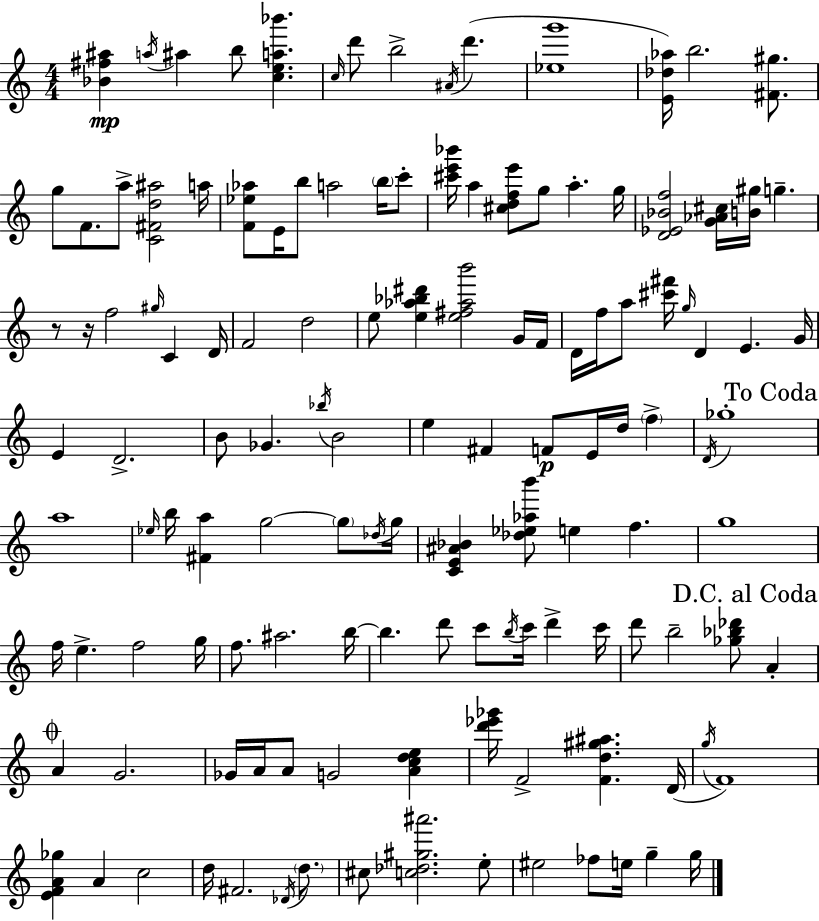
X:1
T:
M:4/4
L:1/8
K:Am
!mp![_B^f^a]2 {/=a/2} ^a2 =b [ce=a_b']3 | {c/2} d' !accent!b4 {/^A/2} (d'3 | [_eg']8 | [E_d_a]/2) b6 [^F^g]3/2 |
g F3/2 !accent!a [C^Fd^a]4 =a/2 | [F_e_a] =E/2 b =a4 b/2 .c' | [^c'e'_b']/2 a2 [^cdfe'] g .a3 g/2 | [D_E_Bf]4 [G_A^c]/2 [=B^g]/2 !tenuto!=g3 |
z z/2 f4 {^g/2} C2 D/2 | F4 d4 | e [e_a_b^d']2 [e^f_a=b']4 G/2 =F/2 | D/2 f/2 a [^c'^f']/2 {g/2} D2 E3 G/2 |
E2 !accent!D6 | B _G3 {/_b/2} =B4 | e2 ^F2 !p!=F E/2 d/2 !accent!=f2 | {/D/2} ._g8 "^To Coda"|
a8 | {_e/2} b/2 [^Fa]2 g4- g {/_d/2} g/2 | [CE^A_B]2 [_d_e_a=b'] =e2 f3 | g8 |
f/2 !accent!e3 f4 g/2 | f3/2 ^a6 b/2- | b3 d' c' {/b/2} c'/2 !accent!d'2 c'/2 | d' !tenuto!b4 [_g_b_d'] .A2 "^D.C. al Coda"|
!coda!A2 G6 | _G/2 A/2 A =G4 [Acde]2 | [d'_e'_g']/2 !accent!F4 [Fd^g^a]3 (D/2 | {/g/2} F8) |
[EFA_g]2 A2 c4 | d/2 ^F6 {/_D/2} =d3/2 | ^c [=c_d^g^a']6 .e | ^e4 _f =e/2 !tenuto!g2 g/2 |]